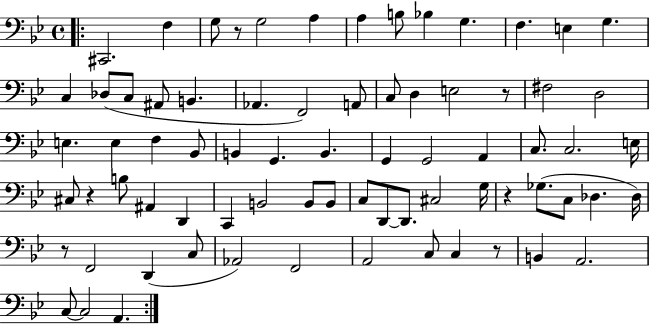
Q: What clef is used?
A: bass